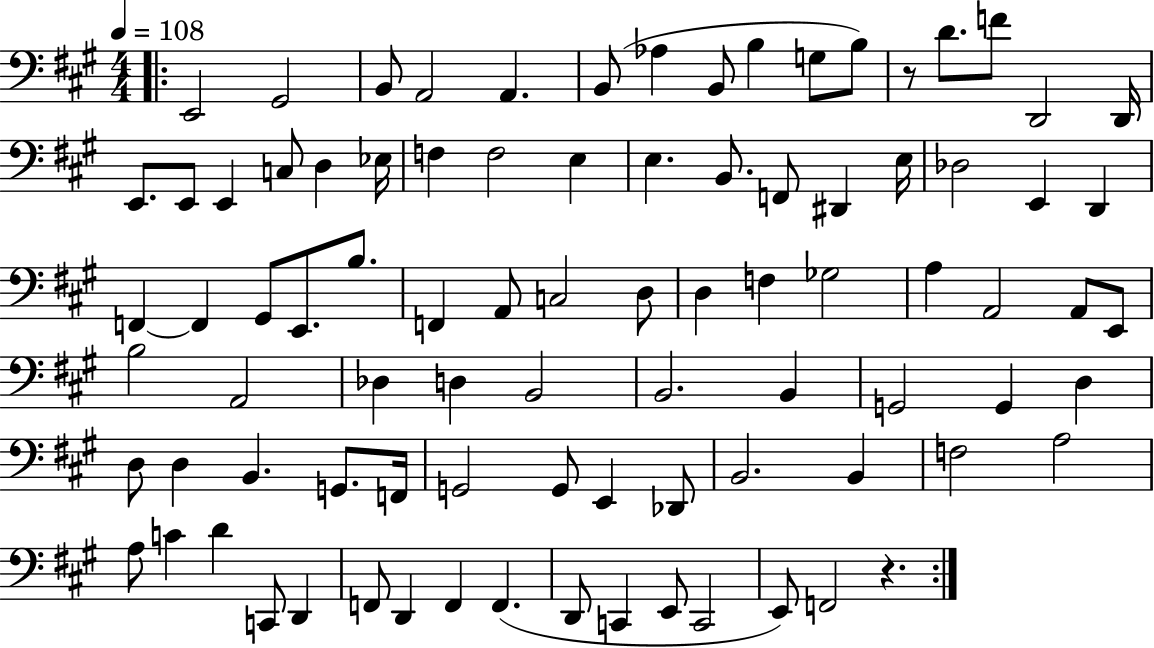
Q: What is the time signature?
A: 4/4